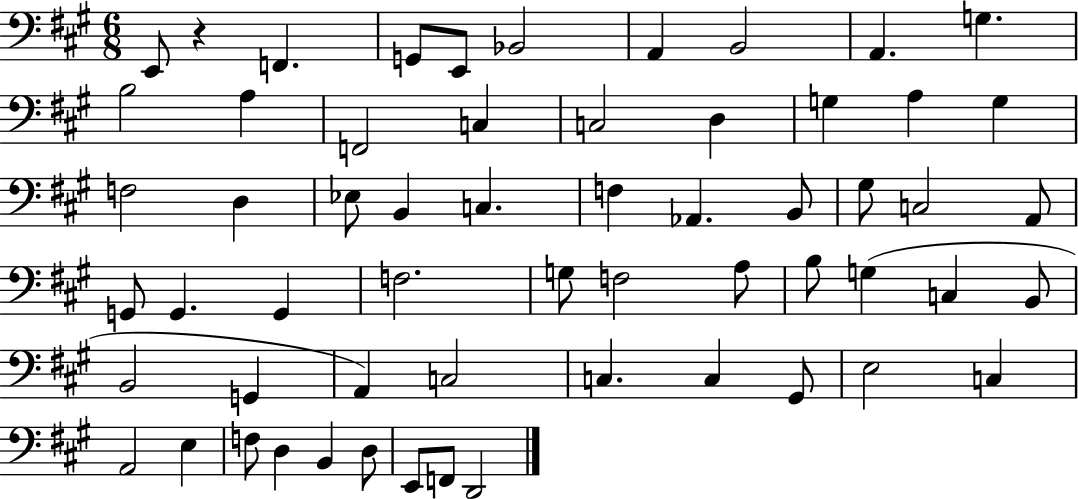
{
  \clef bass
  \numericTimeSignature
  \time 6/8
  \key a \major
  e,8 r4 f,4. | g,8 e,8 bes,2 | a,4 b,2 | a,4. g4. | \break b2 a4 | f,2 c4 | c2 d4 | g4 a4 g4 | \break f2 d4 | ees8 b,4 c4. | f4 aes,4. b,8 | gis8 c2 a,8 | \break g,8 g,4. g,4 | f2. | g8 f2 a8 | b8 g4( c4 b,8 | \break b,2 g,4 | a,4) c2 | c4. c4 gis,8 | e2 c4 | \break a,2 e4 | f8 d4 b,4 d8 | e,8 f,8 d,2 | \bar "|."
}